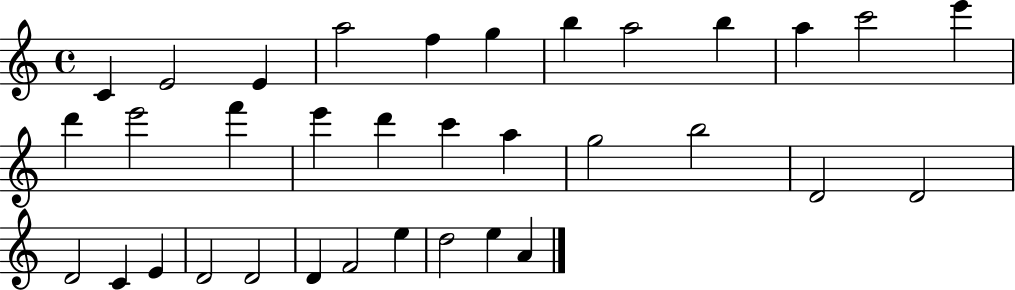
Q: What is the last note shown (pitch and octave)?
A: A4